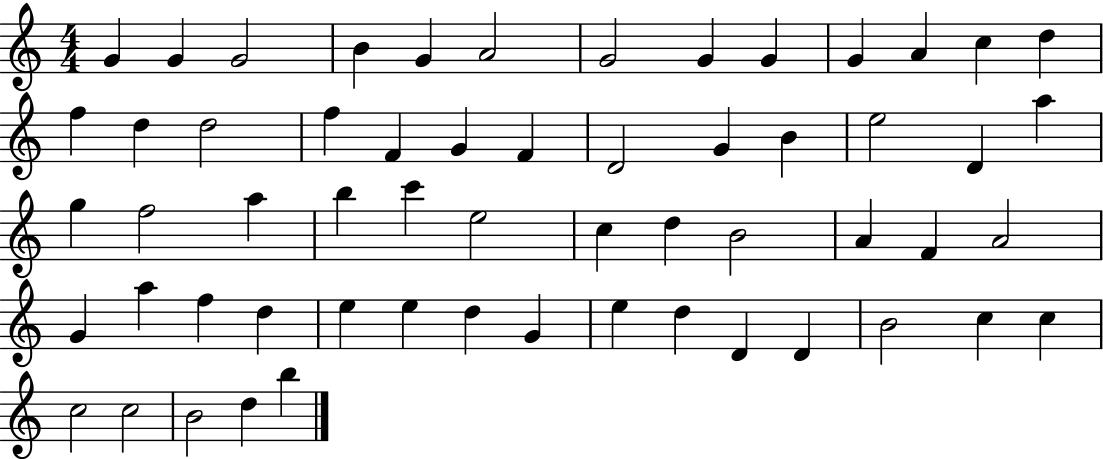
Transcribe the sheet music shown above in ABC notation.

X:1
T:
M:4/4
L:1/8
K:C
G2 G2 G4 | B2 G2 A4 | G4 G2 G2 | G2 A2 c2 d2 |
f2 d2 d4 | f2 F2 G2 F2 | D4 G2 B2 | e4 D2 a2 |
g2 f4 a2 | b2 c'2 e4 | c2 d2 B4 | A2 F2 A4 |
G2 a2 f2 d2 | e2 e2 d2 G2 | e2 d2 D2 D2 | B4 c2 c2 |
c4 c4 | B4 d2 b2 |]